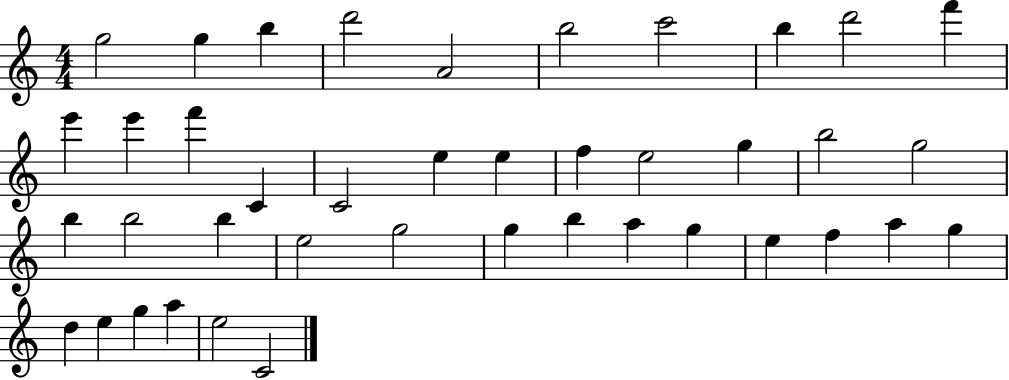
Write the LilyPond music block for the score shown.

{
  \clef treble
  \numericTimeSignature
  \time 4/4
  \key c \major
  g''2 g''4 b''4 | d'''2 a'2 | b''2 c'''2 | b''4 d'''2 f'''4 | \break e'''4 e'''4 f'''4 c'4 | c'2 e''4 e''4 | f''4 e''2 g''4 | b''2 g''2 | \break b''4 b''2 b''4 | e''2 g''2 | g''4 b''4 a''4 g''4 | e''4 f''4 a''4 g''4 | \break d''4 e''4 g''4 a''4 | e''2 c'2 | \bar "|."
}